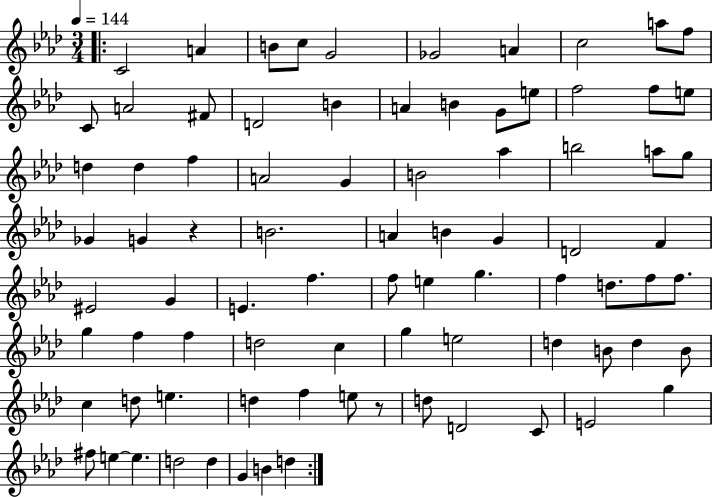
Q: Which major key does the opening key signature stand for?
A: Ab major